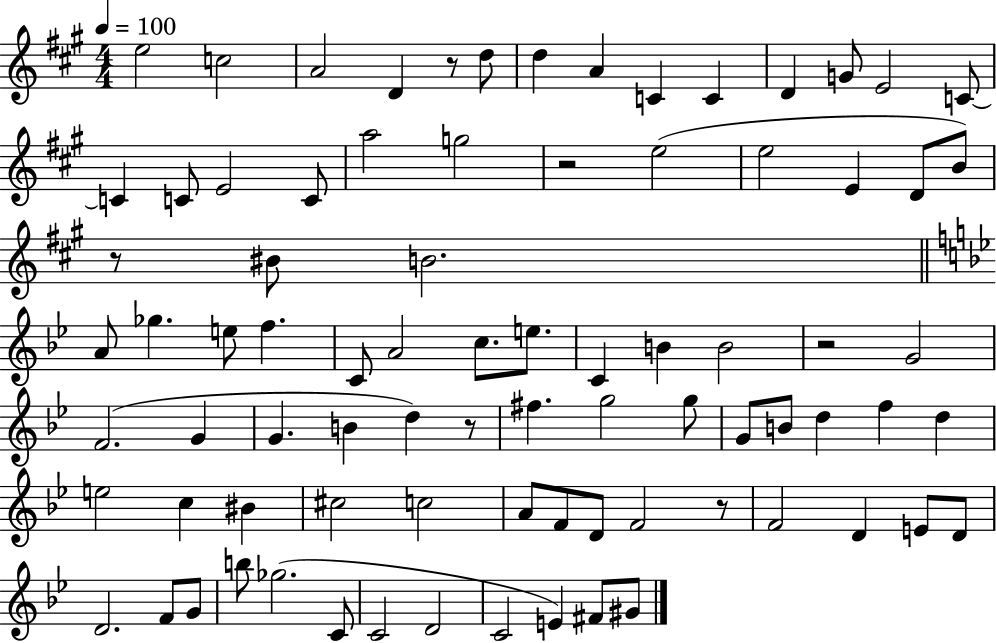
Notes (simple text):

E5/h C5/h A4/h D4/q R/e D5/e D5/q A4/q C4/q C4/q D4/q G4/e E4/h C4/e C4/q C4/e E4/h C4/e A5/h G5/h R/h E5/h E5/h E4/q D4/e B4/e R/e B#4/e B4/h. A4/e Gb5/q. E5/e F5/q. C4/e A4/h C5/e. E5/e. C4/q B4/q B4/h R/h G4/h F4/h. G4/q G4/q. B4/q D5/q R/e F#5/q. G5/h G5/e G4/e B4/e D5/q F5/q D5/q E5/h C5/q B#4/q C#5/h C5/h A4/e F4/e D4/e F4/h R/e F4/h D4/q E4/e D4/e D4/h. F4/e G4/e B5/e Gb5/h. C4/e C4/h D4/h C4/h E4/q F#4/e G#4/e